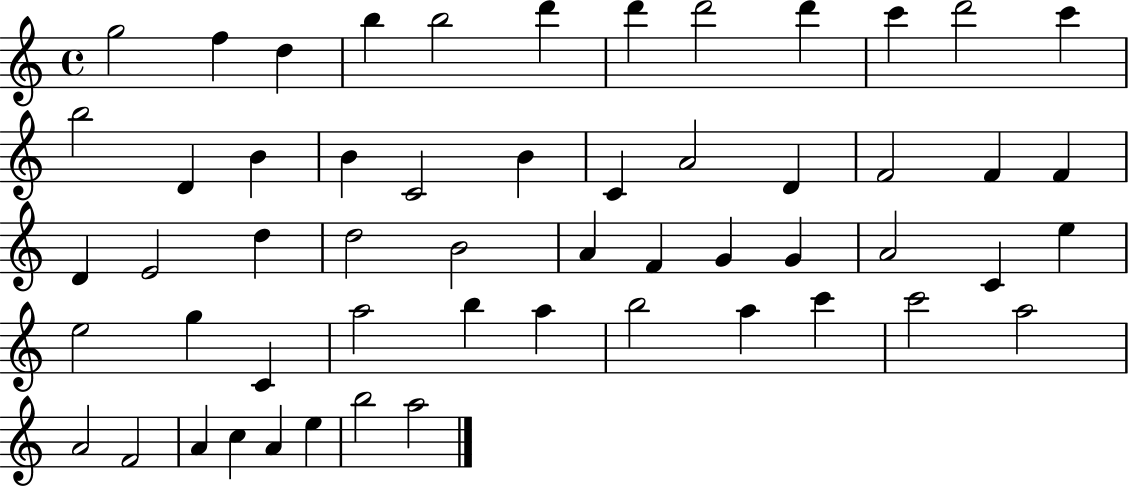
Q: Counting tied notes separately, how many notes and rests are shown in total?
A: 55